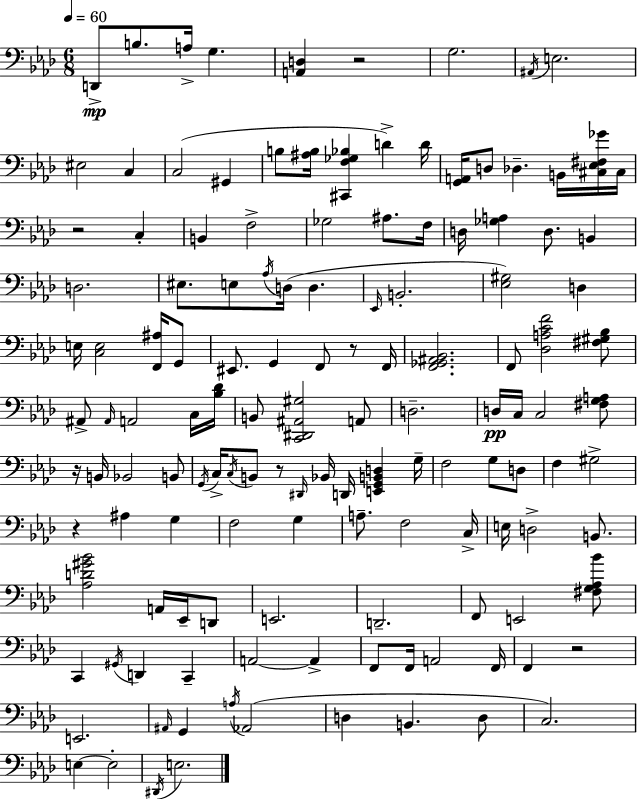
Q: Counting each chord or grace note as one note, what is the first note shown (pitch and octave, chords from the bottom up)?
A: D2